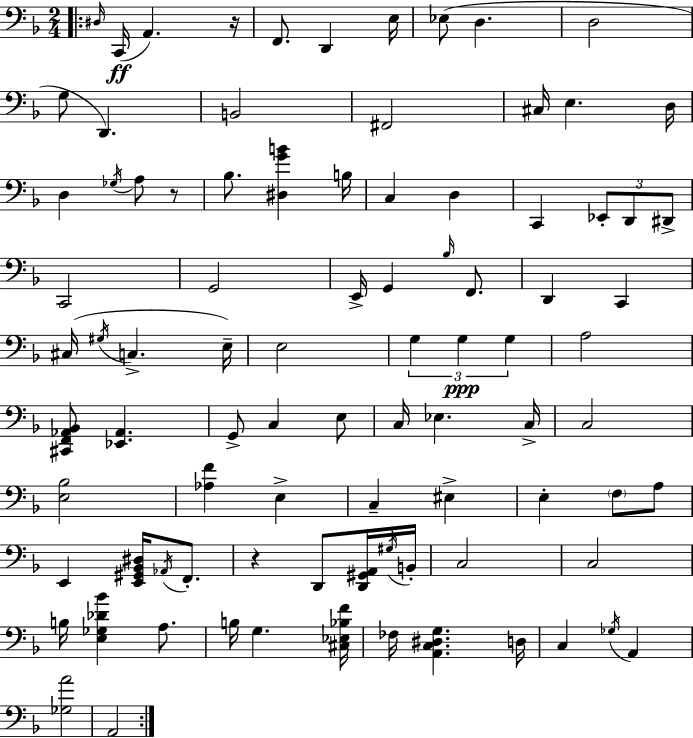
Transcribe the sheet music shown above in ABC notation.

X:1
T:
M:2/4
L:1/8
K:F clef=bass
|: {^D,/2} (!ff!C,,/2 A,,3) z/2 | F,,3/2 D,,2 E,/2 | (_E, D,3 | D,4 |
G, D,,3) | =B,,4 | ^F,,4 | ^C,/2 E,3 D,/2 |
D,2 {/_G,/2} A, z | B,3/2 [^D,G=B]2 =B,/2 | C,2 D,2 | C,,2 (3._E,, D,, !accent!^D,, |
C,,4 | G,,4 | !accent!E,,/2 G,,2 {B,/2} F,,3/2 | D,,2 C,,2 |
(^C,/2 {/^G,/2} !accent!=C,3 !tenuto!E,/2) | E,4 | (3G,2 !ppp!G,2 G,2 | A,4 |
[^C,,F,,_A,,B,,] [_E,,_A,,]3 | !accent!G,, C,2 E, | C,/2 _E,3 !accent!C,/2 | C,4 |
[E,B,]4 | [_A,F]2 !accent!E,2 | !tenuto!C,2 !accent!^E,2 | .E,2 F, A, |
E,,2 [E,,^G,,B,,^D,]/2 {/_A,,/2} .F,,3/2 | z2 D,, [D,,^G,,A,,]/2 {/^G,/2} .=B,,/2 | C,4 | C,4 |
=B,/2 [E,_G,_D_B]2 A,3/2 | =B,/2 G,3 [^C,_E,_B,F]/2 | _F,/2 [A,,C,^D,G,]3 =D,/2 | C,2 {/_G,/2} A,,2 |
[_G,A]4 | A,,4 :|